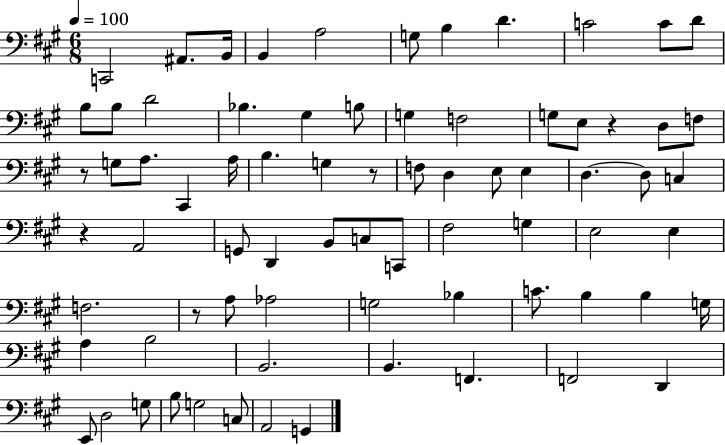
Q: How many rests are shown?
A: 5